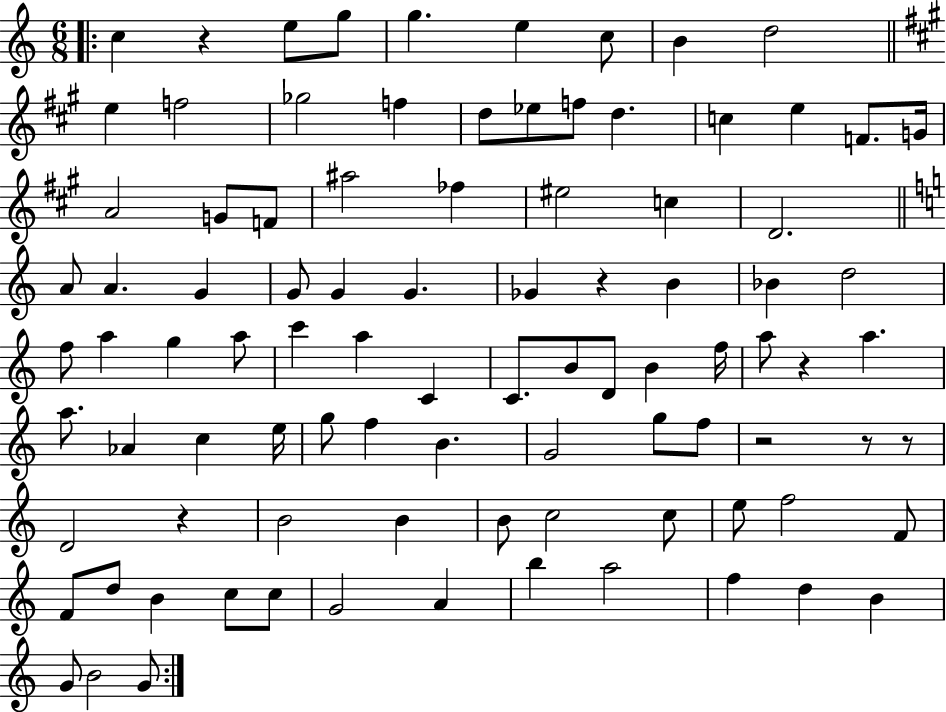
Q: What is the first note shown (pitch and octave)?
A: C5